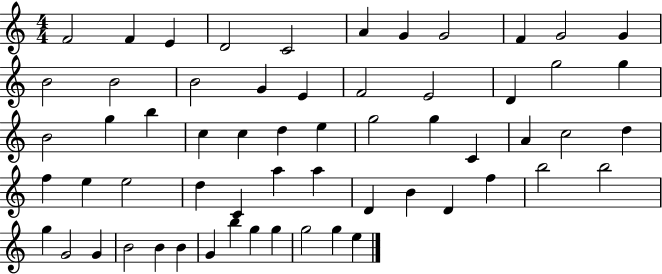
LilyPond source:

{
  \clef treble
  \numericTimeSignature
  \time 4/4
  \key c \major
  f'2 f'4 e'4 | d'2 c'2 | a'4 g'4 g'2 | f'4 g'2 g'4 | \break b'2 b'2 | b'2 g'4 e'4 | f'2 e'2 | d'4 g''2 g''4 | \break b'2 g''4 b''4 | c''4 c''4 d''4 e''4 | g''2 g''4 c'4 | a'4 c''2 d''4 | \break f''4 e''4 e''2 | d''4 c'4 a''4 a''4 | d'4 b'4 d'4 f''4 | b''2 b''2 | \break g''4 g'2 g'4 | b'2 b'4 b'4 | g'4 b''4 g''4 g''4 | g''2 g''4 e''4 | \break \bar "|."
}